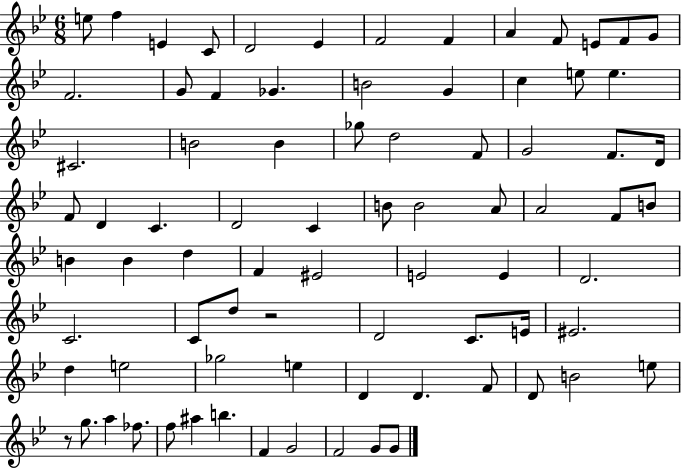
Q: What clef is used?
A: treble